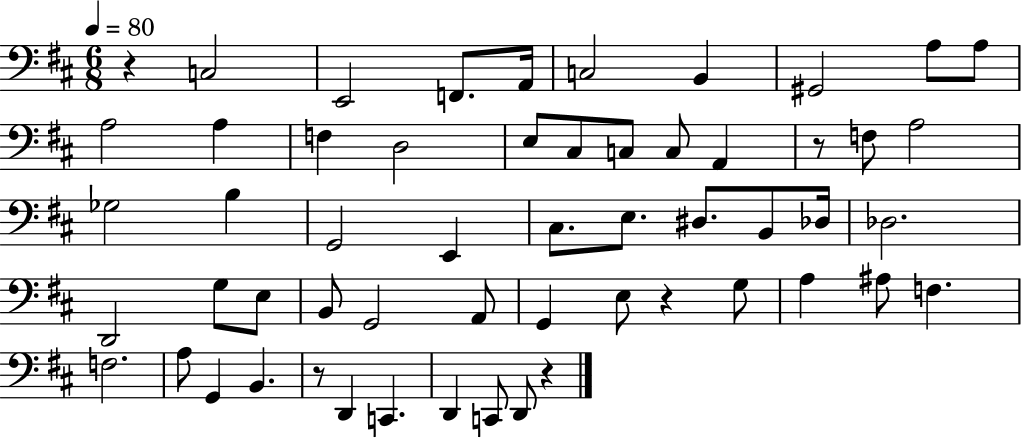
{
  \clef bass
  \numericTimeSignature
  \time 6/8
  \key d \major
  \tempo 4 = 80
  r4 c2 | e,2 f,8. a,16 | c2 b,4 | gis,2 a8 a8 | \break a2 a4 | f4 d2 | e8 cis8 c8 c8 a,4 | r8 f8 a2 | \break ges2 b4 | g,2 e,4 | cis8. e8. dis8. b,8 des16 | des2. | \break d,2 g8 e8 | b,8 g,2 a,8 | g,4 e8 r4 g8 | a4 ais8 f4. | \break f2. | a8 g,4 b,4. | r8 d,4 c,4. | d,4 c,8 d,8 r4 | \break \bar "|."
}